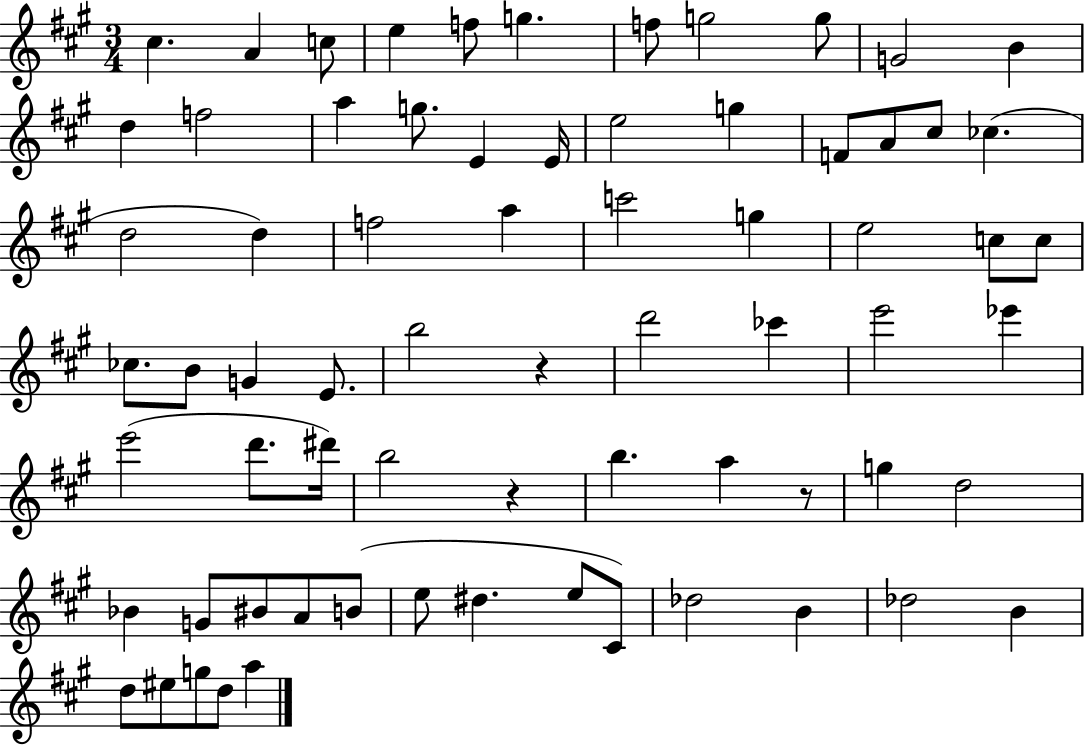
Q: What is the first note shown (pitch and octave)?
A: C#5